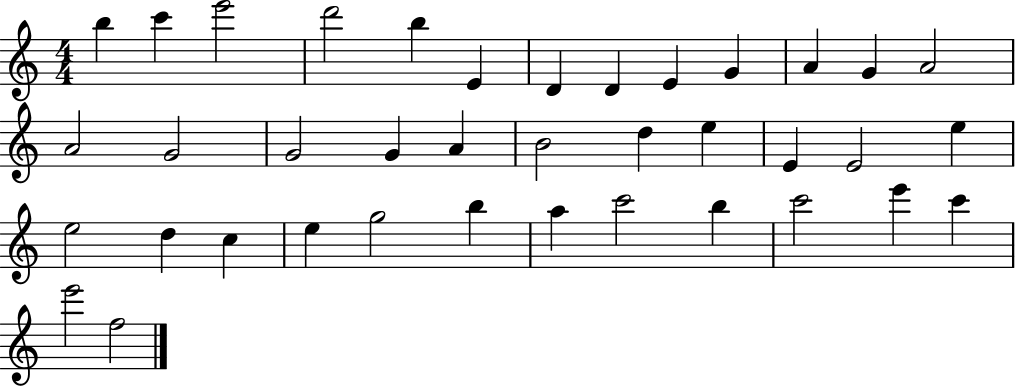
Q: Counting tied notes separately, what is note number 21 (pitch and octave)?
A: E5